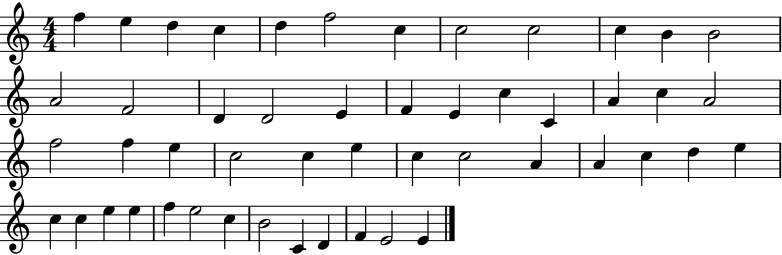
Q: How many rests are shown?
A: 0